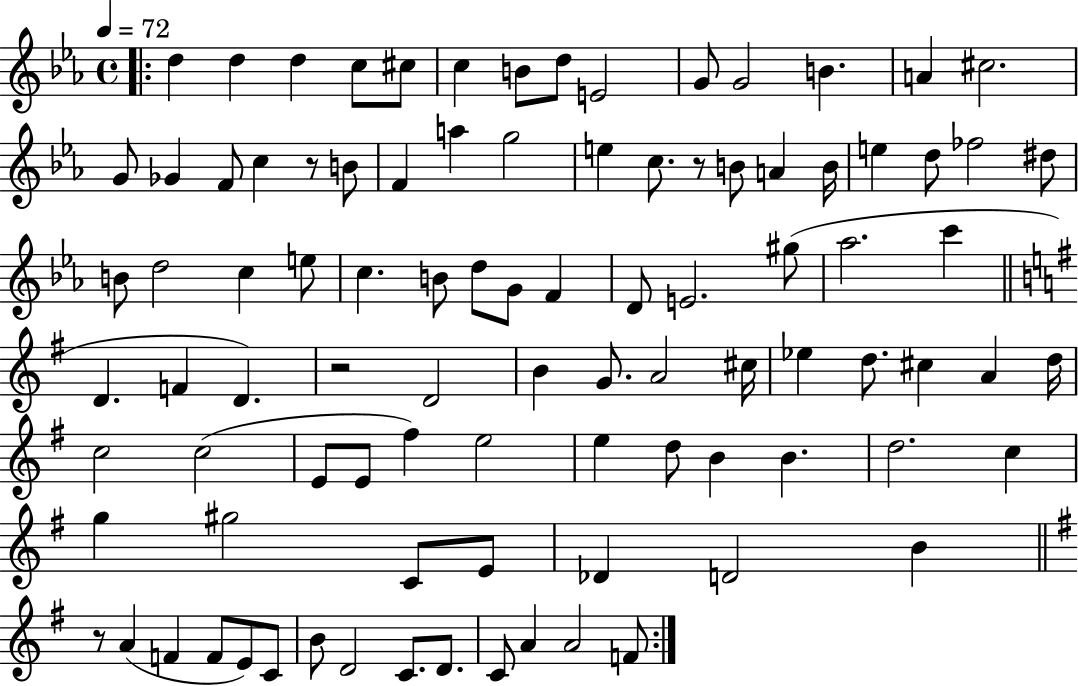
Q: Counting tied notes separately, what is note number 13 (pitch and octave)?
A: A4